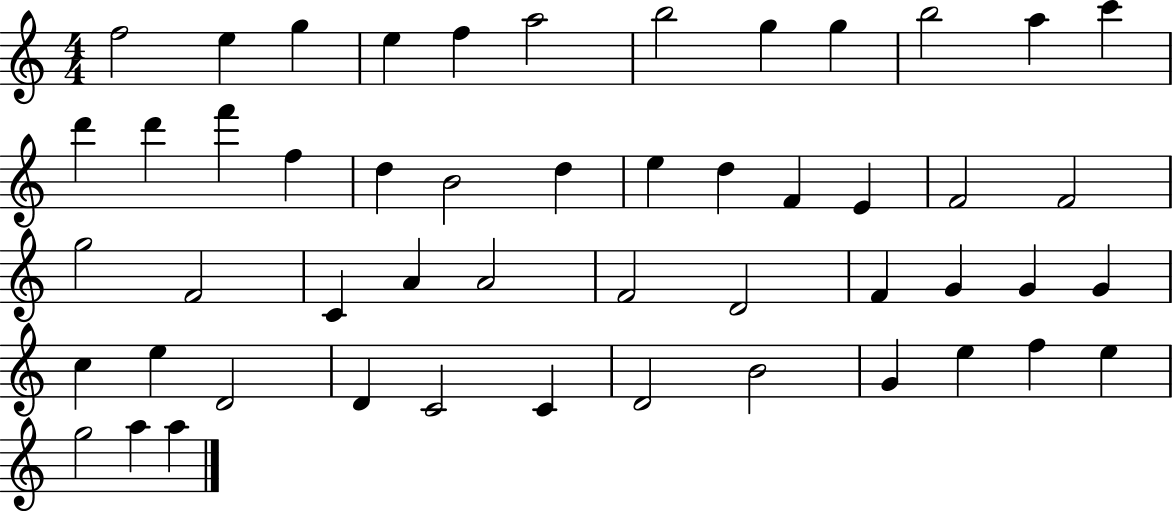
F5/h E5/q G5/q E5/q F5/q A5/h B5/h G5/q G5/q B5/h A5/q C6/q D6/q D6/q F6/q F5/q D5/q B4/h D5/q E5/q D5/q F4/q E4/q F4/h F4/h G5/h F4/h C4/q A4/q A4/h F4/h D4/h F4/q G4/q G4/q G4/q C5/q E5/q D4/h D4/q C4/h C4/q D4/h B4/h G4/q E5/q F5/q E5/q G5/h A5/q A5/q